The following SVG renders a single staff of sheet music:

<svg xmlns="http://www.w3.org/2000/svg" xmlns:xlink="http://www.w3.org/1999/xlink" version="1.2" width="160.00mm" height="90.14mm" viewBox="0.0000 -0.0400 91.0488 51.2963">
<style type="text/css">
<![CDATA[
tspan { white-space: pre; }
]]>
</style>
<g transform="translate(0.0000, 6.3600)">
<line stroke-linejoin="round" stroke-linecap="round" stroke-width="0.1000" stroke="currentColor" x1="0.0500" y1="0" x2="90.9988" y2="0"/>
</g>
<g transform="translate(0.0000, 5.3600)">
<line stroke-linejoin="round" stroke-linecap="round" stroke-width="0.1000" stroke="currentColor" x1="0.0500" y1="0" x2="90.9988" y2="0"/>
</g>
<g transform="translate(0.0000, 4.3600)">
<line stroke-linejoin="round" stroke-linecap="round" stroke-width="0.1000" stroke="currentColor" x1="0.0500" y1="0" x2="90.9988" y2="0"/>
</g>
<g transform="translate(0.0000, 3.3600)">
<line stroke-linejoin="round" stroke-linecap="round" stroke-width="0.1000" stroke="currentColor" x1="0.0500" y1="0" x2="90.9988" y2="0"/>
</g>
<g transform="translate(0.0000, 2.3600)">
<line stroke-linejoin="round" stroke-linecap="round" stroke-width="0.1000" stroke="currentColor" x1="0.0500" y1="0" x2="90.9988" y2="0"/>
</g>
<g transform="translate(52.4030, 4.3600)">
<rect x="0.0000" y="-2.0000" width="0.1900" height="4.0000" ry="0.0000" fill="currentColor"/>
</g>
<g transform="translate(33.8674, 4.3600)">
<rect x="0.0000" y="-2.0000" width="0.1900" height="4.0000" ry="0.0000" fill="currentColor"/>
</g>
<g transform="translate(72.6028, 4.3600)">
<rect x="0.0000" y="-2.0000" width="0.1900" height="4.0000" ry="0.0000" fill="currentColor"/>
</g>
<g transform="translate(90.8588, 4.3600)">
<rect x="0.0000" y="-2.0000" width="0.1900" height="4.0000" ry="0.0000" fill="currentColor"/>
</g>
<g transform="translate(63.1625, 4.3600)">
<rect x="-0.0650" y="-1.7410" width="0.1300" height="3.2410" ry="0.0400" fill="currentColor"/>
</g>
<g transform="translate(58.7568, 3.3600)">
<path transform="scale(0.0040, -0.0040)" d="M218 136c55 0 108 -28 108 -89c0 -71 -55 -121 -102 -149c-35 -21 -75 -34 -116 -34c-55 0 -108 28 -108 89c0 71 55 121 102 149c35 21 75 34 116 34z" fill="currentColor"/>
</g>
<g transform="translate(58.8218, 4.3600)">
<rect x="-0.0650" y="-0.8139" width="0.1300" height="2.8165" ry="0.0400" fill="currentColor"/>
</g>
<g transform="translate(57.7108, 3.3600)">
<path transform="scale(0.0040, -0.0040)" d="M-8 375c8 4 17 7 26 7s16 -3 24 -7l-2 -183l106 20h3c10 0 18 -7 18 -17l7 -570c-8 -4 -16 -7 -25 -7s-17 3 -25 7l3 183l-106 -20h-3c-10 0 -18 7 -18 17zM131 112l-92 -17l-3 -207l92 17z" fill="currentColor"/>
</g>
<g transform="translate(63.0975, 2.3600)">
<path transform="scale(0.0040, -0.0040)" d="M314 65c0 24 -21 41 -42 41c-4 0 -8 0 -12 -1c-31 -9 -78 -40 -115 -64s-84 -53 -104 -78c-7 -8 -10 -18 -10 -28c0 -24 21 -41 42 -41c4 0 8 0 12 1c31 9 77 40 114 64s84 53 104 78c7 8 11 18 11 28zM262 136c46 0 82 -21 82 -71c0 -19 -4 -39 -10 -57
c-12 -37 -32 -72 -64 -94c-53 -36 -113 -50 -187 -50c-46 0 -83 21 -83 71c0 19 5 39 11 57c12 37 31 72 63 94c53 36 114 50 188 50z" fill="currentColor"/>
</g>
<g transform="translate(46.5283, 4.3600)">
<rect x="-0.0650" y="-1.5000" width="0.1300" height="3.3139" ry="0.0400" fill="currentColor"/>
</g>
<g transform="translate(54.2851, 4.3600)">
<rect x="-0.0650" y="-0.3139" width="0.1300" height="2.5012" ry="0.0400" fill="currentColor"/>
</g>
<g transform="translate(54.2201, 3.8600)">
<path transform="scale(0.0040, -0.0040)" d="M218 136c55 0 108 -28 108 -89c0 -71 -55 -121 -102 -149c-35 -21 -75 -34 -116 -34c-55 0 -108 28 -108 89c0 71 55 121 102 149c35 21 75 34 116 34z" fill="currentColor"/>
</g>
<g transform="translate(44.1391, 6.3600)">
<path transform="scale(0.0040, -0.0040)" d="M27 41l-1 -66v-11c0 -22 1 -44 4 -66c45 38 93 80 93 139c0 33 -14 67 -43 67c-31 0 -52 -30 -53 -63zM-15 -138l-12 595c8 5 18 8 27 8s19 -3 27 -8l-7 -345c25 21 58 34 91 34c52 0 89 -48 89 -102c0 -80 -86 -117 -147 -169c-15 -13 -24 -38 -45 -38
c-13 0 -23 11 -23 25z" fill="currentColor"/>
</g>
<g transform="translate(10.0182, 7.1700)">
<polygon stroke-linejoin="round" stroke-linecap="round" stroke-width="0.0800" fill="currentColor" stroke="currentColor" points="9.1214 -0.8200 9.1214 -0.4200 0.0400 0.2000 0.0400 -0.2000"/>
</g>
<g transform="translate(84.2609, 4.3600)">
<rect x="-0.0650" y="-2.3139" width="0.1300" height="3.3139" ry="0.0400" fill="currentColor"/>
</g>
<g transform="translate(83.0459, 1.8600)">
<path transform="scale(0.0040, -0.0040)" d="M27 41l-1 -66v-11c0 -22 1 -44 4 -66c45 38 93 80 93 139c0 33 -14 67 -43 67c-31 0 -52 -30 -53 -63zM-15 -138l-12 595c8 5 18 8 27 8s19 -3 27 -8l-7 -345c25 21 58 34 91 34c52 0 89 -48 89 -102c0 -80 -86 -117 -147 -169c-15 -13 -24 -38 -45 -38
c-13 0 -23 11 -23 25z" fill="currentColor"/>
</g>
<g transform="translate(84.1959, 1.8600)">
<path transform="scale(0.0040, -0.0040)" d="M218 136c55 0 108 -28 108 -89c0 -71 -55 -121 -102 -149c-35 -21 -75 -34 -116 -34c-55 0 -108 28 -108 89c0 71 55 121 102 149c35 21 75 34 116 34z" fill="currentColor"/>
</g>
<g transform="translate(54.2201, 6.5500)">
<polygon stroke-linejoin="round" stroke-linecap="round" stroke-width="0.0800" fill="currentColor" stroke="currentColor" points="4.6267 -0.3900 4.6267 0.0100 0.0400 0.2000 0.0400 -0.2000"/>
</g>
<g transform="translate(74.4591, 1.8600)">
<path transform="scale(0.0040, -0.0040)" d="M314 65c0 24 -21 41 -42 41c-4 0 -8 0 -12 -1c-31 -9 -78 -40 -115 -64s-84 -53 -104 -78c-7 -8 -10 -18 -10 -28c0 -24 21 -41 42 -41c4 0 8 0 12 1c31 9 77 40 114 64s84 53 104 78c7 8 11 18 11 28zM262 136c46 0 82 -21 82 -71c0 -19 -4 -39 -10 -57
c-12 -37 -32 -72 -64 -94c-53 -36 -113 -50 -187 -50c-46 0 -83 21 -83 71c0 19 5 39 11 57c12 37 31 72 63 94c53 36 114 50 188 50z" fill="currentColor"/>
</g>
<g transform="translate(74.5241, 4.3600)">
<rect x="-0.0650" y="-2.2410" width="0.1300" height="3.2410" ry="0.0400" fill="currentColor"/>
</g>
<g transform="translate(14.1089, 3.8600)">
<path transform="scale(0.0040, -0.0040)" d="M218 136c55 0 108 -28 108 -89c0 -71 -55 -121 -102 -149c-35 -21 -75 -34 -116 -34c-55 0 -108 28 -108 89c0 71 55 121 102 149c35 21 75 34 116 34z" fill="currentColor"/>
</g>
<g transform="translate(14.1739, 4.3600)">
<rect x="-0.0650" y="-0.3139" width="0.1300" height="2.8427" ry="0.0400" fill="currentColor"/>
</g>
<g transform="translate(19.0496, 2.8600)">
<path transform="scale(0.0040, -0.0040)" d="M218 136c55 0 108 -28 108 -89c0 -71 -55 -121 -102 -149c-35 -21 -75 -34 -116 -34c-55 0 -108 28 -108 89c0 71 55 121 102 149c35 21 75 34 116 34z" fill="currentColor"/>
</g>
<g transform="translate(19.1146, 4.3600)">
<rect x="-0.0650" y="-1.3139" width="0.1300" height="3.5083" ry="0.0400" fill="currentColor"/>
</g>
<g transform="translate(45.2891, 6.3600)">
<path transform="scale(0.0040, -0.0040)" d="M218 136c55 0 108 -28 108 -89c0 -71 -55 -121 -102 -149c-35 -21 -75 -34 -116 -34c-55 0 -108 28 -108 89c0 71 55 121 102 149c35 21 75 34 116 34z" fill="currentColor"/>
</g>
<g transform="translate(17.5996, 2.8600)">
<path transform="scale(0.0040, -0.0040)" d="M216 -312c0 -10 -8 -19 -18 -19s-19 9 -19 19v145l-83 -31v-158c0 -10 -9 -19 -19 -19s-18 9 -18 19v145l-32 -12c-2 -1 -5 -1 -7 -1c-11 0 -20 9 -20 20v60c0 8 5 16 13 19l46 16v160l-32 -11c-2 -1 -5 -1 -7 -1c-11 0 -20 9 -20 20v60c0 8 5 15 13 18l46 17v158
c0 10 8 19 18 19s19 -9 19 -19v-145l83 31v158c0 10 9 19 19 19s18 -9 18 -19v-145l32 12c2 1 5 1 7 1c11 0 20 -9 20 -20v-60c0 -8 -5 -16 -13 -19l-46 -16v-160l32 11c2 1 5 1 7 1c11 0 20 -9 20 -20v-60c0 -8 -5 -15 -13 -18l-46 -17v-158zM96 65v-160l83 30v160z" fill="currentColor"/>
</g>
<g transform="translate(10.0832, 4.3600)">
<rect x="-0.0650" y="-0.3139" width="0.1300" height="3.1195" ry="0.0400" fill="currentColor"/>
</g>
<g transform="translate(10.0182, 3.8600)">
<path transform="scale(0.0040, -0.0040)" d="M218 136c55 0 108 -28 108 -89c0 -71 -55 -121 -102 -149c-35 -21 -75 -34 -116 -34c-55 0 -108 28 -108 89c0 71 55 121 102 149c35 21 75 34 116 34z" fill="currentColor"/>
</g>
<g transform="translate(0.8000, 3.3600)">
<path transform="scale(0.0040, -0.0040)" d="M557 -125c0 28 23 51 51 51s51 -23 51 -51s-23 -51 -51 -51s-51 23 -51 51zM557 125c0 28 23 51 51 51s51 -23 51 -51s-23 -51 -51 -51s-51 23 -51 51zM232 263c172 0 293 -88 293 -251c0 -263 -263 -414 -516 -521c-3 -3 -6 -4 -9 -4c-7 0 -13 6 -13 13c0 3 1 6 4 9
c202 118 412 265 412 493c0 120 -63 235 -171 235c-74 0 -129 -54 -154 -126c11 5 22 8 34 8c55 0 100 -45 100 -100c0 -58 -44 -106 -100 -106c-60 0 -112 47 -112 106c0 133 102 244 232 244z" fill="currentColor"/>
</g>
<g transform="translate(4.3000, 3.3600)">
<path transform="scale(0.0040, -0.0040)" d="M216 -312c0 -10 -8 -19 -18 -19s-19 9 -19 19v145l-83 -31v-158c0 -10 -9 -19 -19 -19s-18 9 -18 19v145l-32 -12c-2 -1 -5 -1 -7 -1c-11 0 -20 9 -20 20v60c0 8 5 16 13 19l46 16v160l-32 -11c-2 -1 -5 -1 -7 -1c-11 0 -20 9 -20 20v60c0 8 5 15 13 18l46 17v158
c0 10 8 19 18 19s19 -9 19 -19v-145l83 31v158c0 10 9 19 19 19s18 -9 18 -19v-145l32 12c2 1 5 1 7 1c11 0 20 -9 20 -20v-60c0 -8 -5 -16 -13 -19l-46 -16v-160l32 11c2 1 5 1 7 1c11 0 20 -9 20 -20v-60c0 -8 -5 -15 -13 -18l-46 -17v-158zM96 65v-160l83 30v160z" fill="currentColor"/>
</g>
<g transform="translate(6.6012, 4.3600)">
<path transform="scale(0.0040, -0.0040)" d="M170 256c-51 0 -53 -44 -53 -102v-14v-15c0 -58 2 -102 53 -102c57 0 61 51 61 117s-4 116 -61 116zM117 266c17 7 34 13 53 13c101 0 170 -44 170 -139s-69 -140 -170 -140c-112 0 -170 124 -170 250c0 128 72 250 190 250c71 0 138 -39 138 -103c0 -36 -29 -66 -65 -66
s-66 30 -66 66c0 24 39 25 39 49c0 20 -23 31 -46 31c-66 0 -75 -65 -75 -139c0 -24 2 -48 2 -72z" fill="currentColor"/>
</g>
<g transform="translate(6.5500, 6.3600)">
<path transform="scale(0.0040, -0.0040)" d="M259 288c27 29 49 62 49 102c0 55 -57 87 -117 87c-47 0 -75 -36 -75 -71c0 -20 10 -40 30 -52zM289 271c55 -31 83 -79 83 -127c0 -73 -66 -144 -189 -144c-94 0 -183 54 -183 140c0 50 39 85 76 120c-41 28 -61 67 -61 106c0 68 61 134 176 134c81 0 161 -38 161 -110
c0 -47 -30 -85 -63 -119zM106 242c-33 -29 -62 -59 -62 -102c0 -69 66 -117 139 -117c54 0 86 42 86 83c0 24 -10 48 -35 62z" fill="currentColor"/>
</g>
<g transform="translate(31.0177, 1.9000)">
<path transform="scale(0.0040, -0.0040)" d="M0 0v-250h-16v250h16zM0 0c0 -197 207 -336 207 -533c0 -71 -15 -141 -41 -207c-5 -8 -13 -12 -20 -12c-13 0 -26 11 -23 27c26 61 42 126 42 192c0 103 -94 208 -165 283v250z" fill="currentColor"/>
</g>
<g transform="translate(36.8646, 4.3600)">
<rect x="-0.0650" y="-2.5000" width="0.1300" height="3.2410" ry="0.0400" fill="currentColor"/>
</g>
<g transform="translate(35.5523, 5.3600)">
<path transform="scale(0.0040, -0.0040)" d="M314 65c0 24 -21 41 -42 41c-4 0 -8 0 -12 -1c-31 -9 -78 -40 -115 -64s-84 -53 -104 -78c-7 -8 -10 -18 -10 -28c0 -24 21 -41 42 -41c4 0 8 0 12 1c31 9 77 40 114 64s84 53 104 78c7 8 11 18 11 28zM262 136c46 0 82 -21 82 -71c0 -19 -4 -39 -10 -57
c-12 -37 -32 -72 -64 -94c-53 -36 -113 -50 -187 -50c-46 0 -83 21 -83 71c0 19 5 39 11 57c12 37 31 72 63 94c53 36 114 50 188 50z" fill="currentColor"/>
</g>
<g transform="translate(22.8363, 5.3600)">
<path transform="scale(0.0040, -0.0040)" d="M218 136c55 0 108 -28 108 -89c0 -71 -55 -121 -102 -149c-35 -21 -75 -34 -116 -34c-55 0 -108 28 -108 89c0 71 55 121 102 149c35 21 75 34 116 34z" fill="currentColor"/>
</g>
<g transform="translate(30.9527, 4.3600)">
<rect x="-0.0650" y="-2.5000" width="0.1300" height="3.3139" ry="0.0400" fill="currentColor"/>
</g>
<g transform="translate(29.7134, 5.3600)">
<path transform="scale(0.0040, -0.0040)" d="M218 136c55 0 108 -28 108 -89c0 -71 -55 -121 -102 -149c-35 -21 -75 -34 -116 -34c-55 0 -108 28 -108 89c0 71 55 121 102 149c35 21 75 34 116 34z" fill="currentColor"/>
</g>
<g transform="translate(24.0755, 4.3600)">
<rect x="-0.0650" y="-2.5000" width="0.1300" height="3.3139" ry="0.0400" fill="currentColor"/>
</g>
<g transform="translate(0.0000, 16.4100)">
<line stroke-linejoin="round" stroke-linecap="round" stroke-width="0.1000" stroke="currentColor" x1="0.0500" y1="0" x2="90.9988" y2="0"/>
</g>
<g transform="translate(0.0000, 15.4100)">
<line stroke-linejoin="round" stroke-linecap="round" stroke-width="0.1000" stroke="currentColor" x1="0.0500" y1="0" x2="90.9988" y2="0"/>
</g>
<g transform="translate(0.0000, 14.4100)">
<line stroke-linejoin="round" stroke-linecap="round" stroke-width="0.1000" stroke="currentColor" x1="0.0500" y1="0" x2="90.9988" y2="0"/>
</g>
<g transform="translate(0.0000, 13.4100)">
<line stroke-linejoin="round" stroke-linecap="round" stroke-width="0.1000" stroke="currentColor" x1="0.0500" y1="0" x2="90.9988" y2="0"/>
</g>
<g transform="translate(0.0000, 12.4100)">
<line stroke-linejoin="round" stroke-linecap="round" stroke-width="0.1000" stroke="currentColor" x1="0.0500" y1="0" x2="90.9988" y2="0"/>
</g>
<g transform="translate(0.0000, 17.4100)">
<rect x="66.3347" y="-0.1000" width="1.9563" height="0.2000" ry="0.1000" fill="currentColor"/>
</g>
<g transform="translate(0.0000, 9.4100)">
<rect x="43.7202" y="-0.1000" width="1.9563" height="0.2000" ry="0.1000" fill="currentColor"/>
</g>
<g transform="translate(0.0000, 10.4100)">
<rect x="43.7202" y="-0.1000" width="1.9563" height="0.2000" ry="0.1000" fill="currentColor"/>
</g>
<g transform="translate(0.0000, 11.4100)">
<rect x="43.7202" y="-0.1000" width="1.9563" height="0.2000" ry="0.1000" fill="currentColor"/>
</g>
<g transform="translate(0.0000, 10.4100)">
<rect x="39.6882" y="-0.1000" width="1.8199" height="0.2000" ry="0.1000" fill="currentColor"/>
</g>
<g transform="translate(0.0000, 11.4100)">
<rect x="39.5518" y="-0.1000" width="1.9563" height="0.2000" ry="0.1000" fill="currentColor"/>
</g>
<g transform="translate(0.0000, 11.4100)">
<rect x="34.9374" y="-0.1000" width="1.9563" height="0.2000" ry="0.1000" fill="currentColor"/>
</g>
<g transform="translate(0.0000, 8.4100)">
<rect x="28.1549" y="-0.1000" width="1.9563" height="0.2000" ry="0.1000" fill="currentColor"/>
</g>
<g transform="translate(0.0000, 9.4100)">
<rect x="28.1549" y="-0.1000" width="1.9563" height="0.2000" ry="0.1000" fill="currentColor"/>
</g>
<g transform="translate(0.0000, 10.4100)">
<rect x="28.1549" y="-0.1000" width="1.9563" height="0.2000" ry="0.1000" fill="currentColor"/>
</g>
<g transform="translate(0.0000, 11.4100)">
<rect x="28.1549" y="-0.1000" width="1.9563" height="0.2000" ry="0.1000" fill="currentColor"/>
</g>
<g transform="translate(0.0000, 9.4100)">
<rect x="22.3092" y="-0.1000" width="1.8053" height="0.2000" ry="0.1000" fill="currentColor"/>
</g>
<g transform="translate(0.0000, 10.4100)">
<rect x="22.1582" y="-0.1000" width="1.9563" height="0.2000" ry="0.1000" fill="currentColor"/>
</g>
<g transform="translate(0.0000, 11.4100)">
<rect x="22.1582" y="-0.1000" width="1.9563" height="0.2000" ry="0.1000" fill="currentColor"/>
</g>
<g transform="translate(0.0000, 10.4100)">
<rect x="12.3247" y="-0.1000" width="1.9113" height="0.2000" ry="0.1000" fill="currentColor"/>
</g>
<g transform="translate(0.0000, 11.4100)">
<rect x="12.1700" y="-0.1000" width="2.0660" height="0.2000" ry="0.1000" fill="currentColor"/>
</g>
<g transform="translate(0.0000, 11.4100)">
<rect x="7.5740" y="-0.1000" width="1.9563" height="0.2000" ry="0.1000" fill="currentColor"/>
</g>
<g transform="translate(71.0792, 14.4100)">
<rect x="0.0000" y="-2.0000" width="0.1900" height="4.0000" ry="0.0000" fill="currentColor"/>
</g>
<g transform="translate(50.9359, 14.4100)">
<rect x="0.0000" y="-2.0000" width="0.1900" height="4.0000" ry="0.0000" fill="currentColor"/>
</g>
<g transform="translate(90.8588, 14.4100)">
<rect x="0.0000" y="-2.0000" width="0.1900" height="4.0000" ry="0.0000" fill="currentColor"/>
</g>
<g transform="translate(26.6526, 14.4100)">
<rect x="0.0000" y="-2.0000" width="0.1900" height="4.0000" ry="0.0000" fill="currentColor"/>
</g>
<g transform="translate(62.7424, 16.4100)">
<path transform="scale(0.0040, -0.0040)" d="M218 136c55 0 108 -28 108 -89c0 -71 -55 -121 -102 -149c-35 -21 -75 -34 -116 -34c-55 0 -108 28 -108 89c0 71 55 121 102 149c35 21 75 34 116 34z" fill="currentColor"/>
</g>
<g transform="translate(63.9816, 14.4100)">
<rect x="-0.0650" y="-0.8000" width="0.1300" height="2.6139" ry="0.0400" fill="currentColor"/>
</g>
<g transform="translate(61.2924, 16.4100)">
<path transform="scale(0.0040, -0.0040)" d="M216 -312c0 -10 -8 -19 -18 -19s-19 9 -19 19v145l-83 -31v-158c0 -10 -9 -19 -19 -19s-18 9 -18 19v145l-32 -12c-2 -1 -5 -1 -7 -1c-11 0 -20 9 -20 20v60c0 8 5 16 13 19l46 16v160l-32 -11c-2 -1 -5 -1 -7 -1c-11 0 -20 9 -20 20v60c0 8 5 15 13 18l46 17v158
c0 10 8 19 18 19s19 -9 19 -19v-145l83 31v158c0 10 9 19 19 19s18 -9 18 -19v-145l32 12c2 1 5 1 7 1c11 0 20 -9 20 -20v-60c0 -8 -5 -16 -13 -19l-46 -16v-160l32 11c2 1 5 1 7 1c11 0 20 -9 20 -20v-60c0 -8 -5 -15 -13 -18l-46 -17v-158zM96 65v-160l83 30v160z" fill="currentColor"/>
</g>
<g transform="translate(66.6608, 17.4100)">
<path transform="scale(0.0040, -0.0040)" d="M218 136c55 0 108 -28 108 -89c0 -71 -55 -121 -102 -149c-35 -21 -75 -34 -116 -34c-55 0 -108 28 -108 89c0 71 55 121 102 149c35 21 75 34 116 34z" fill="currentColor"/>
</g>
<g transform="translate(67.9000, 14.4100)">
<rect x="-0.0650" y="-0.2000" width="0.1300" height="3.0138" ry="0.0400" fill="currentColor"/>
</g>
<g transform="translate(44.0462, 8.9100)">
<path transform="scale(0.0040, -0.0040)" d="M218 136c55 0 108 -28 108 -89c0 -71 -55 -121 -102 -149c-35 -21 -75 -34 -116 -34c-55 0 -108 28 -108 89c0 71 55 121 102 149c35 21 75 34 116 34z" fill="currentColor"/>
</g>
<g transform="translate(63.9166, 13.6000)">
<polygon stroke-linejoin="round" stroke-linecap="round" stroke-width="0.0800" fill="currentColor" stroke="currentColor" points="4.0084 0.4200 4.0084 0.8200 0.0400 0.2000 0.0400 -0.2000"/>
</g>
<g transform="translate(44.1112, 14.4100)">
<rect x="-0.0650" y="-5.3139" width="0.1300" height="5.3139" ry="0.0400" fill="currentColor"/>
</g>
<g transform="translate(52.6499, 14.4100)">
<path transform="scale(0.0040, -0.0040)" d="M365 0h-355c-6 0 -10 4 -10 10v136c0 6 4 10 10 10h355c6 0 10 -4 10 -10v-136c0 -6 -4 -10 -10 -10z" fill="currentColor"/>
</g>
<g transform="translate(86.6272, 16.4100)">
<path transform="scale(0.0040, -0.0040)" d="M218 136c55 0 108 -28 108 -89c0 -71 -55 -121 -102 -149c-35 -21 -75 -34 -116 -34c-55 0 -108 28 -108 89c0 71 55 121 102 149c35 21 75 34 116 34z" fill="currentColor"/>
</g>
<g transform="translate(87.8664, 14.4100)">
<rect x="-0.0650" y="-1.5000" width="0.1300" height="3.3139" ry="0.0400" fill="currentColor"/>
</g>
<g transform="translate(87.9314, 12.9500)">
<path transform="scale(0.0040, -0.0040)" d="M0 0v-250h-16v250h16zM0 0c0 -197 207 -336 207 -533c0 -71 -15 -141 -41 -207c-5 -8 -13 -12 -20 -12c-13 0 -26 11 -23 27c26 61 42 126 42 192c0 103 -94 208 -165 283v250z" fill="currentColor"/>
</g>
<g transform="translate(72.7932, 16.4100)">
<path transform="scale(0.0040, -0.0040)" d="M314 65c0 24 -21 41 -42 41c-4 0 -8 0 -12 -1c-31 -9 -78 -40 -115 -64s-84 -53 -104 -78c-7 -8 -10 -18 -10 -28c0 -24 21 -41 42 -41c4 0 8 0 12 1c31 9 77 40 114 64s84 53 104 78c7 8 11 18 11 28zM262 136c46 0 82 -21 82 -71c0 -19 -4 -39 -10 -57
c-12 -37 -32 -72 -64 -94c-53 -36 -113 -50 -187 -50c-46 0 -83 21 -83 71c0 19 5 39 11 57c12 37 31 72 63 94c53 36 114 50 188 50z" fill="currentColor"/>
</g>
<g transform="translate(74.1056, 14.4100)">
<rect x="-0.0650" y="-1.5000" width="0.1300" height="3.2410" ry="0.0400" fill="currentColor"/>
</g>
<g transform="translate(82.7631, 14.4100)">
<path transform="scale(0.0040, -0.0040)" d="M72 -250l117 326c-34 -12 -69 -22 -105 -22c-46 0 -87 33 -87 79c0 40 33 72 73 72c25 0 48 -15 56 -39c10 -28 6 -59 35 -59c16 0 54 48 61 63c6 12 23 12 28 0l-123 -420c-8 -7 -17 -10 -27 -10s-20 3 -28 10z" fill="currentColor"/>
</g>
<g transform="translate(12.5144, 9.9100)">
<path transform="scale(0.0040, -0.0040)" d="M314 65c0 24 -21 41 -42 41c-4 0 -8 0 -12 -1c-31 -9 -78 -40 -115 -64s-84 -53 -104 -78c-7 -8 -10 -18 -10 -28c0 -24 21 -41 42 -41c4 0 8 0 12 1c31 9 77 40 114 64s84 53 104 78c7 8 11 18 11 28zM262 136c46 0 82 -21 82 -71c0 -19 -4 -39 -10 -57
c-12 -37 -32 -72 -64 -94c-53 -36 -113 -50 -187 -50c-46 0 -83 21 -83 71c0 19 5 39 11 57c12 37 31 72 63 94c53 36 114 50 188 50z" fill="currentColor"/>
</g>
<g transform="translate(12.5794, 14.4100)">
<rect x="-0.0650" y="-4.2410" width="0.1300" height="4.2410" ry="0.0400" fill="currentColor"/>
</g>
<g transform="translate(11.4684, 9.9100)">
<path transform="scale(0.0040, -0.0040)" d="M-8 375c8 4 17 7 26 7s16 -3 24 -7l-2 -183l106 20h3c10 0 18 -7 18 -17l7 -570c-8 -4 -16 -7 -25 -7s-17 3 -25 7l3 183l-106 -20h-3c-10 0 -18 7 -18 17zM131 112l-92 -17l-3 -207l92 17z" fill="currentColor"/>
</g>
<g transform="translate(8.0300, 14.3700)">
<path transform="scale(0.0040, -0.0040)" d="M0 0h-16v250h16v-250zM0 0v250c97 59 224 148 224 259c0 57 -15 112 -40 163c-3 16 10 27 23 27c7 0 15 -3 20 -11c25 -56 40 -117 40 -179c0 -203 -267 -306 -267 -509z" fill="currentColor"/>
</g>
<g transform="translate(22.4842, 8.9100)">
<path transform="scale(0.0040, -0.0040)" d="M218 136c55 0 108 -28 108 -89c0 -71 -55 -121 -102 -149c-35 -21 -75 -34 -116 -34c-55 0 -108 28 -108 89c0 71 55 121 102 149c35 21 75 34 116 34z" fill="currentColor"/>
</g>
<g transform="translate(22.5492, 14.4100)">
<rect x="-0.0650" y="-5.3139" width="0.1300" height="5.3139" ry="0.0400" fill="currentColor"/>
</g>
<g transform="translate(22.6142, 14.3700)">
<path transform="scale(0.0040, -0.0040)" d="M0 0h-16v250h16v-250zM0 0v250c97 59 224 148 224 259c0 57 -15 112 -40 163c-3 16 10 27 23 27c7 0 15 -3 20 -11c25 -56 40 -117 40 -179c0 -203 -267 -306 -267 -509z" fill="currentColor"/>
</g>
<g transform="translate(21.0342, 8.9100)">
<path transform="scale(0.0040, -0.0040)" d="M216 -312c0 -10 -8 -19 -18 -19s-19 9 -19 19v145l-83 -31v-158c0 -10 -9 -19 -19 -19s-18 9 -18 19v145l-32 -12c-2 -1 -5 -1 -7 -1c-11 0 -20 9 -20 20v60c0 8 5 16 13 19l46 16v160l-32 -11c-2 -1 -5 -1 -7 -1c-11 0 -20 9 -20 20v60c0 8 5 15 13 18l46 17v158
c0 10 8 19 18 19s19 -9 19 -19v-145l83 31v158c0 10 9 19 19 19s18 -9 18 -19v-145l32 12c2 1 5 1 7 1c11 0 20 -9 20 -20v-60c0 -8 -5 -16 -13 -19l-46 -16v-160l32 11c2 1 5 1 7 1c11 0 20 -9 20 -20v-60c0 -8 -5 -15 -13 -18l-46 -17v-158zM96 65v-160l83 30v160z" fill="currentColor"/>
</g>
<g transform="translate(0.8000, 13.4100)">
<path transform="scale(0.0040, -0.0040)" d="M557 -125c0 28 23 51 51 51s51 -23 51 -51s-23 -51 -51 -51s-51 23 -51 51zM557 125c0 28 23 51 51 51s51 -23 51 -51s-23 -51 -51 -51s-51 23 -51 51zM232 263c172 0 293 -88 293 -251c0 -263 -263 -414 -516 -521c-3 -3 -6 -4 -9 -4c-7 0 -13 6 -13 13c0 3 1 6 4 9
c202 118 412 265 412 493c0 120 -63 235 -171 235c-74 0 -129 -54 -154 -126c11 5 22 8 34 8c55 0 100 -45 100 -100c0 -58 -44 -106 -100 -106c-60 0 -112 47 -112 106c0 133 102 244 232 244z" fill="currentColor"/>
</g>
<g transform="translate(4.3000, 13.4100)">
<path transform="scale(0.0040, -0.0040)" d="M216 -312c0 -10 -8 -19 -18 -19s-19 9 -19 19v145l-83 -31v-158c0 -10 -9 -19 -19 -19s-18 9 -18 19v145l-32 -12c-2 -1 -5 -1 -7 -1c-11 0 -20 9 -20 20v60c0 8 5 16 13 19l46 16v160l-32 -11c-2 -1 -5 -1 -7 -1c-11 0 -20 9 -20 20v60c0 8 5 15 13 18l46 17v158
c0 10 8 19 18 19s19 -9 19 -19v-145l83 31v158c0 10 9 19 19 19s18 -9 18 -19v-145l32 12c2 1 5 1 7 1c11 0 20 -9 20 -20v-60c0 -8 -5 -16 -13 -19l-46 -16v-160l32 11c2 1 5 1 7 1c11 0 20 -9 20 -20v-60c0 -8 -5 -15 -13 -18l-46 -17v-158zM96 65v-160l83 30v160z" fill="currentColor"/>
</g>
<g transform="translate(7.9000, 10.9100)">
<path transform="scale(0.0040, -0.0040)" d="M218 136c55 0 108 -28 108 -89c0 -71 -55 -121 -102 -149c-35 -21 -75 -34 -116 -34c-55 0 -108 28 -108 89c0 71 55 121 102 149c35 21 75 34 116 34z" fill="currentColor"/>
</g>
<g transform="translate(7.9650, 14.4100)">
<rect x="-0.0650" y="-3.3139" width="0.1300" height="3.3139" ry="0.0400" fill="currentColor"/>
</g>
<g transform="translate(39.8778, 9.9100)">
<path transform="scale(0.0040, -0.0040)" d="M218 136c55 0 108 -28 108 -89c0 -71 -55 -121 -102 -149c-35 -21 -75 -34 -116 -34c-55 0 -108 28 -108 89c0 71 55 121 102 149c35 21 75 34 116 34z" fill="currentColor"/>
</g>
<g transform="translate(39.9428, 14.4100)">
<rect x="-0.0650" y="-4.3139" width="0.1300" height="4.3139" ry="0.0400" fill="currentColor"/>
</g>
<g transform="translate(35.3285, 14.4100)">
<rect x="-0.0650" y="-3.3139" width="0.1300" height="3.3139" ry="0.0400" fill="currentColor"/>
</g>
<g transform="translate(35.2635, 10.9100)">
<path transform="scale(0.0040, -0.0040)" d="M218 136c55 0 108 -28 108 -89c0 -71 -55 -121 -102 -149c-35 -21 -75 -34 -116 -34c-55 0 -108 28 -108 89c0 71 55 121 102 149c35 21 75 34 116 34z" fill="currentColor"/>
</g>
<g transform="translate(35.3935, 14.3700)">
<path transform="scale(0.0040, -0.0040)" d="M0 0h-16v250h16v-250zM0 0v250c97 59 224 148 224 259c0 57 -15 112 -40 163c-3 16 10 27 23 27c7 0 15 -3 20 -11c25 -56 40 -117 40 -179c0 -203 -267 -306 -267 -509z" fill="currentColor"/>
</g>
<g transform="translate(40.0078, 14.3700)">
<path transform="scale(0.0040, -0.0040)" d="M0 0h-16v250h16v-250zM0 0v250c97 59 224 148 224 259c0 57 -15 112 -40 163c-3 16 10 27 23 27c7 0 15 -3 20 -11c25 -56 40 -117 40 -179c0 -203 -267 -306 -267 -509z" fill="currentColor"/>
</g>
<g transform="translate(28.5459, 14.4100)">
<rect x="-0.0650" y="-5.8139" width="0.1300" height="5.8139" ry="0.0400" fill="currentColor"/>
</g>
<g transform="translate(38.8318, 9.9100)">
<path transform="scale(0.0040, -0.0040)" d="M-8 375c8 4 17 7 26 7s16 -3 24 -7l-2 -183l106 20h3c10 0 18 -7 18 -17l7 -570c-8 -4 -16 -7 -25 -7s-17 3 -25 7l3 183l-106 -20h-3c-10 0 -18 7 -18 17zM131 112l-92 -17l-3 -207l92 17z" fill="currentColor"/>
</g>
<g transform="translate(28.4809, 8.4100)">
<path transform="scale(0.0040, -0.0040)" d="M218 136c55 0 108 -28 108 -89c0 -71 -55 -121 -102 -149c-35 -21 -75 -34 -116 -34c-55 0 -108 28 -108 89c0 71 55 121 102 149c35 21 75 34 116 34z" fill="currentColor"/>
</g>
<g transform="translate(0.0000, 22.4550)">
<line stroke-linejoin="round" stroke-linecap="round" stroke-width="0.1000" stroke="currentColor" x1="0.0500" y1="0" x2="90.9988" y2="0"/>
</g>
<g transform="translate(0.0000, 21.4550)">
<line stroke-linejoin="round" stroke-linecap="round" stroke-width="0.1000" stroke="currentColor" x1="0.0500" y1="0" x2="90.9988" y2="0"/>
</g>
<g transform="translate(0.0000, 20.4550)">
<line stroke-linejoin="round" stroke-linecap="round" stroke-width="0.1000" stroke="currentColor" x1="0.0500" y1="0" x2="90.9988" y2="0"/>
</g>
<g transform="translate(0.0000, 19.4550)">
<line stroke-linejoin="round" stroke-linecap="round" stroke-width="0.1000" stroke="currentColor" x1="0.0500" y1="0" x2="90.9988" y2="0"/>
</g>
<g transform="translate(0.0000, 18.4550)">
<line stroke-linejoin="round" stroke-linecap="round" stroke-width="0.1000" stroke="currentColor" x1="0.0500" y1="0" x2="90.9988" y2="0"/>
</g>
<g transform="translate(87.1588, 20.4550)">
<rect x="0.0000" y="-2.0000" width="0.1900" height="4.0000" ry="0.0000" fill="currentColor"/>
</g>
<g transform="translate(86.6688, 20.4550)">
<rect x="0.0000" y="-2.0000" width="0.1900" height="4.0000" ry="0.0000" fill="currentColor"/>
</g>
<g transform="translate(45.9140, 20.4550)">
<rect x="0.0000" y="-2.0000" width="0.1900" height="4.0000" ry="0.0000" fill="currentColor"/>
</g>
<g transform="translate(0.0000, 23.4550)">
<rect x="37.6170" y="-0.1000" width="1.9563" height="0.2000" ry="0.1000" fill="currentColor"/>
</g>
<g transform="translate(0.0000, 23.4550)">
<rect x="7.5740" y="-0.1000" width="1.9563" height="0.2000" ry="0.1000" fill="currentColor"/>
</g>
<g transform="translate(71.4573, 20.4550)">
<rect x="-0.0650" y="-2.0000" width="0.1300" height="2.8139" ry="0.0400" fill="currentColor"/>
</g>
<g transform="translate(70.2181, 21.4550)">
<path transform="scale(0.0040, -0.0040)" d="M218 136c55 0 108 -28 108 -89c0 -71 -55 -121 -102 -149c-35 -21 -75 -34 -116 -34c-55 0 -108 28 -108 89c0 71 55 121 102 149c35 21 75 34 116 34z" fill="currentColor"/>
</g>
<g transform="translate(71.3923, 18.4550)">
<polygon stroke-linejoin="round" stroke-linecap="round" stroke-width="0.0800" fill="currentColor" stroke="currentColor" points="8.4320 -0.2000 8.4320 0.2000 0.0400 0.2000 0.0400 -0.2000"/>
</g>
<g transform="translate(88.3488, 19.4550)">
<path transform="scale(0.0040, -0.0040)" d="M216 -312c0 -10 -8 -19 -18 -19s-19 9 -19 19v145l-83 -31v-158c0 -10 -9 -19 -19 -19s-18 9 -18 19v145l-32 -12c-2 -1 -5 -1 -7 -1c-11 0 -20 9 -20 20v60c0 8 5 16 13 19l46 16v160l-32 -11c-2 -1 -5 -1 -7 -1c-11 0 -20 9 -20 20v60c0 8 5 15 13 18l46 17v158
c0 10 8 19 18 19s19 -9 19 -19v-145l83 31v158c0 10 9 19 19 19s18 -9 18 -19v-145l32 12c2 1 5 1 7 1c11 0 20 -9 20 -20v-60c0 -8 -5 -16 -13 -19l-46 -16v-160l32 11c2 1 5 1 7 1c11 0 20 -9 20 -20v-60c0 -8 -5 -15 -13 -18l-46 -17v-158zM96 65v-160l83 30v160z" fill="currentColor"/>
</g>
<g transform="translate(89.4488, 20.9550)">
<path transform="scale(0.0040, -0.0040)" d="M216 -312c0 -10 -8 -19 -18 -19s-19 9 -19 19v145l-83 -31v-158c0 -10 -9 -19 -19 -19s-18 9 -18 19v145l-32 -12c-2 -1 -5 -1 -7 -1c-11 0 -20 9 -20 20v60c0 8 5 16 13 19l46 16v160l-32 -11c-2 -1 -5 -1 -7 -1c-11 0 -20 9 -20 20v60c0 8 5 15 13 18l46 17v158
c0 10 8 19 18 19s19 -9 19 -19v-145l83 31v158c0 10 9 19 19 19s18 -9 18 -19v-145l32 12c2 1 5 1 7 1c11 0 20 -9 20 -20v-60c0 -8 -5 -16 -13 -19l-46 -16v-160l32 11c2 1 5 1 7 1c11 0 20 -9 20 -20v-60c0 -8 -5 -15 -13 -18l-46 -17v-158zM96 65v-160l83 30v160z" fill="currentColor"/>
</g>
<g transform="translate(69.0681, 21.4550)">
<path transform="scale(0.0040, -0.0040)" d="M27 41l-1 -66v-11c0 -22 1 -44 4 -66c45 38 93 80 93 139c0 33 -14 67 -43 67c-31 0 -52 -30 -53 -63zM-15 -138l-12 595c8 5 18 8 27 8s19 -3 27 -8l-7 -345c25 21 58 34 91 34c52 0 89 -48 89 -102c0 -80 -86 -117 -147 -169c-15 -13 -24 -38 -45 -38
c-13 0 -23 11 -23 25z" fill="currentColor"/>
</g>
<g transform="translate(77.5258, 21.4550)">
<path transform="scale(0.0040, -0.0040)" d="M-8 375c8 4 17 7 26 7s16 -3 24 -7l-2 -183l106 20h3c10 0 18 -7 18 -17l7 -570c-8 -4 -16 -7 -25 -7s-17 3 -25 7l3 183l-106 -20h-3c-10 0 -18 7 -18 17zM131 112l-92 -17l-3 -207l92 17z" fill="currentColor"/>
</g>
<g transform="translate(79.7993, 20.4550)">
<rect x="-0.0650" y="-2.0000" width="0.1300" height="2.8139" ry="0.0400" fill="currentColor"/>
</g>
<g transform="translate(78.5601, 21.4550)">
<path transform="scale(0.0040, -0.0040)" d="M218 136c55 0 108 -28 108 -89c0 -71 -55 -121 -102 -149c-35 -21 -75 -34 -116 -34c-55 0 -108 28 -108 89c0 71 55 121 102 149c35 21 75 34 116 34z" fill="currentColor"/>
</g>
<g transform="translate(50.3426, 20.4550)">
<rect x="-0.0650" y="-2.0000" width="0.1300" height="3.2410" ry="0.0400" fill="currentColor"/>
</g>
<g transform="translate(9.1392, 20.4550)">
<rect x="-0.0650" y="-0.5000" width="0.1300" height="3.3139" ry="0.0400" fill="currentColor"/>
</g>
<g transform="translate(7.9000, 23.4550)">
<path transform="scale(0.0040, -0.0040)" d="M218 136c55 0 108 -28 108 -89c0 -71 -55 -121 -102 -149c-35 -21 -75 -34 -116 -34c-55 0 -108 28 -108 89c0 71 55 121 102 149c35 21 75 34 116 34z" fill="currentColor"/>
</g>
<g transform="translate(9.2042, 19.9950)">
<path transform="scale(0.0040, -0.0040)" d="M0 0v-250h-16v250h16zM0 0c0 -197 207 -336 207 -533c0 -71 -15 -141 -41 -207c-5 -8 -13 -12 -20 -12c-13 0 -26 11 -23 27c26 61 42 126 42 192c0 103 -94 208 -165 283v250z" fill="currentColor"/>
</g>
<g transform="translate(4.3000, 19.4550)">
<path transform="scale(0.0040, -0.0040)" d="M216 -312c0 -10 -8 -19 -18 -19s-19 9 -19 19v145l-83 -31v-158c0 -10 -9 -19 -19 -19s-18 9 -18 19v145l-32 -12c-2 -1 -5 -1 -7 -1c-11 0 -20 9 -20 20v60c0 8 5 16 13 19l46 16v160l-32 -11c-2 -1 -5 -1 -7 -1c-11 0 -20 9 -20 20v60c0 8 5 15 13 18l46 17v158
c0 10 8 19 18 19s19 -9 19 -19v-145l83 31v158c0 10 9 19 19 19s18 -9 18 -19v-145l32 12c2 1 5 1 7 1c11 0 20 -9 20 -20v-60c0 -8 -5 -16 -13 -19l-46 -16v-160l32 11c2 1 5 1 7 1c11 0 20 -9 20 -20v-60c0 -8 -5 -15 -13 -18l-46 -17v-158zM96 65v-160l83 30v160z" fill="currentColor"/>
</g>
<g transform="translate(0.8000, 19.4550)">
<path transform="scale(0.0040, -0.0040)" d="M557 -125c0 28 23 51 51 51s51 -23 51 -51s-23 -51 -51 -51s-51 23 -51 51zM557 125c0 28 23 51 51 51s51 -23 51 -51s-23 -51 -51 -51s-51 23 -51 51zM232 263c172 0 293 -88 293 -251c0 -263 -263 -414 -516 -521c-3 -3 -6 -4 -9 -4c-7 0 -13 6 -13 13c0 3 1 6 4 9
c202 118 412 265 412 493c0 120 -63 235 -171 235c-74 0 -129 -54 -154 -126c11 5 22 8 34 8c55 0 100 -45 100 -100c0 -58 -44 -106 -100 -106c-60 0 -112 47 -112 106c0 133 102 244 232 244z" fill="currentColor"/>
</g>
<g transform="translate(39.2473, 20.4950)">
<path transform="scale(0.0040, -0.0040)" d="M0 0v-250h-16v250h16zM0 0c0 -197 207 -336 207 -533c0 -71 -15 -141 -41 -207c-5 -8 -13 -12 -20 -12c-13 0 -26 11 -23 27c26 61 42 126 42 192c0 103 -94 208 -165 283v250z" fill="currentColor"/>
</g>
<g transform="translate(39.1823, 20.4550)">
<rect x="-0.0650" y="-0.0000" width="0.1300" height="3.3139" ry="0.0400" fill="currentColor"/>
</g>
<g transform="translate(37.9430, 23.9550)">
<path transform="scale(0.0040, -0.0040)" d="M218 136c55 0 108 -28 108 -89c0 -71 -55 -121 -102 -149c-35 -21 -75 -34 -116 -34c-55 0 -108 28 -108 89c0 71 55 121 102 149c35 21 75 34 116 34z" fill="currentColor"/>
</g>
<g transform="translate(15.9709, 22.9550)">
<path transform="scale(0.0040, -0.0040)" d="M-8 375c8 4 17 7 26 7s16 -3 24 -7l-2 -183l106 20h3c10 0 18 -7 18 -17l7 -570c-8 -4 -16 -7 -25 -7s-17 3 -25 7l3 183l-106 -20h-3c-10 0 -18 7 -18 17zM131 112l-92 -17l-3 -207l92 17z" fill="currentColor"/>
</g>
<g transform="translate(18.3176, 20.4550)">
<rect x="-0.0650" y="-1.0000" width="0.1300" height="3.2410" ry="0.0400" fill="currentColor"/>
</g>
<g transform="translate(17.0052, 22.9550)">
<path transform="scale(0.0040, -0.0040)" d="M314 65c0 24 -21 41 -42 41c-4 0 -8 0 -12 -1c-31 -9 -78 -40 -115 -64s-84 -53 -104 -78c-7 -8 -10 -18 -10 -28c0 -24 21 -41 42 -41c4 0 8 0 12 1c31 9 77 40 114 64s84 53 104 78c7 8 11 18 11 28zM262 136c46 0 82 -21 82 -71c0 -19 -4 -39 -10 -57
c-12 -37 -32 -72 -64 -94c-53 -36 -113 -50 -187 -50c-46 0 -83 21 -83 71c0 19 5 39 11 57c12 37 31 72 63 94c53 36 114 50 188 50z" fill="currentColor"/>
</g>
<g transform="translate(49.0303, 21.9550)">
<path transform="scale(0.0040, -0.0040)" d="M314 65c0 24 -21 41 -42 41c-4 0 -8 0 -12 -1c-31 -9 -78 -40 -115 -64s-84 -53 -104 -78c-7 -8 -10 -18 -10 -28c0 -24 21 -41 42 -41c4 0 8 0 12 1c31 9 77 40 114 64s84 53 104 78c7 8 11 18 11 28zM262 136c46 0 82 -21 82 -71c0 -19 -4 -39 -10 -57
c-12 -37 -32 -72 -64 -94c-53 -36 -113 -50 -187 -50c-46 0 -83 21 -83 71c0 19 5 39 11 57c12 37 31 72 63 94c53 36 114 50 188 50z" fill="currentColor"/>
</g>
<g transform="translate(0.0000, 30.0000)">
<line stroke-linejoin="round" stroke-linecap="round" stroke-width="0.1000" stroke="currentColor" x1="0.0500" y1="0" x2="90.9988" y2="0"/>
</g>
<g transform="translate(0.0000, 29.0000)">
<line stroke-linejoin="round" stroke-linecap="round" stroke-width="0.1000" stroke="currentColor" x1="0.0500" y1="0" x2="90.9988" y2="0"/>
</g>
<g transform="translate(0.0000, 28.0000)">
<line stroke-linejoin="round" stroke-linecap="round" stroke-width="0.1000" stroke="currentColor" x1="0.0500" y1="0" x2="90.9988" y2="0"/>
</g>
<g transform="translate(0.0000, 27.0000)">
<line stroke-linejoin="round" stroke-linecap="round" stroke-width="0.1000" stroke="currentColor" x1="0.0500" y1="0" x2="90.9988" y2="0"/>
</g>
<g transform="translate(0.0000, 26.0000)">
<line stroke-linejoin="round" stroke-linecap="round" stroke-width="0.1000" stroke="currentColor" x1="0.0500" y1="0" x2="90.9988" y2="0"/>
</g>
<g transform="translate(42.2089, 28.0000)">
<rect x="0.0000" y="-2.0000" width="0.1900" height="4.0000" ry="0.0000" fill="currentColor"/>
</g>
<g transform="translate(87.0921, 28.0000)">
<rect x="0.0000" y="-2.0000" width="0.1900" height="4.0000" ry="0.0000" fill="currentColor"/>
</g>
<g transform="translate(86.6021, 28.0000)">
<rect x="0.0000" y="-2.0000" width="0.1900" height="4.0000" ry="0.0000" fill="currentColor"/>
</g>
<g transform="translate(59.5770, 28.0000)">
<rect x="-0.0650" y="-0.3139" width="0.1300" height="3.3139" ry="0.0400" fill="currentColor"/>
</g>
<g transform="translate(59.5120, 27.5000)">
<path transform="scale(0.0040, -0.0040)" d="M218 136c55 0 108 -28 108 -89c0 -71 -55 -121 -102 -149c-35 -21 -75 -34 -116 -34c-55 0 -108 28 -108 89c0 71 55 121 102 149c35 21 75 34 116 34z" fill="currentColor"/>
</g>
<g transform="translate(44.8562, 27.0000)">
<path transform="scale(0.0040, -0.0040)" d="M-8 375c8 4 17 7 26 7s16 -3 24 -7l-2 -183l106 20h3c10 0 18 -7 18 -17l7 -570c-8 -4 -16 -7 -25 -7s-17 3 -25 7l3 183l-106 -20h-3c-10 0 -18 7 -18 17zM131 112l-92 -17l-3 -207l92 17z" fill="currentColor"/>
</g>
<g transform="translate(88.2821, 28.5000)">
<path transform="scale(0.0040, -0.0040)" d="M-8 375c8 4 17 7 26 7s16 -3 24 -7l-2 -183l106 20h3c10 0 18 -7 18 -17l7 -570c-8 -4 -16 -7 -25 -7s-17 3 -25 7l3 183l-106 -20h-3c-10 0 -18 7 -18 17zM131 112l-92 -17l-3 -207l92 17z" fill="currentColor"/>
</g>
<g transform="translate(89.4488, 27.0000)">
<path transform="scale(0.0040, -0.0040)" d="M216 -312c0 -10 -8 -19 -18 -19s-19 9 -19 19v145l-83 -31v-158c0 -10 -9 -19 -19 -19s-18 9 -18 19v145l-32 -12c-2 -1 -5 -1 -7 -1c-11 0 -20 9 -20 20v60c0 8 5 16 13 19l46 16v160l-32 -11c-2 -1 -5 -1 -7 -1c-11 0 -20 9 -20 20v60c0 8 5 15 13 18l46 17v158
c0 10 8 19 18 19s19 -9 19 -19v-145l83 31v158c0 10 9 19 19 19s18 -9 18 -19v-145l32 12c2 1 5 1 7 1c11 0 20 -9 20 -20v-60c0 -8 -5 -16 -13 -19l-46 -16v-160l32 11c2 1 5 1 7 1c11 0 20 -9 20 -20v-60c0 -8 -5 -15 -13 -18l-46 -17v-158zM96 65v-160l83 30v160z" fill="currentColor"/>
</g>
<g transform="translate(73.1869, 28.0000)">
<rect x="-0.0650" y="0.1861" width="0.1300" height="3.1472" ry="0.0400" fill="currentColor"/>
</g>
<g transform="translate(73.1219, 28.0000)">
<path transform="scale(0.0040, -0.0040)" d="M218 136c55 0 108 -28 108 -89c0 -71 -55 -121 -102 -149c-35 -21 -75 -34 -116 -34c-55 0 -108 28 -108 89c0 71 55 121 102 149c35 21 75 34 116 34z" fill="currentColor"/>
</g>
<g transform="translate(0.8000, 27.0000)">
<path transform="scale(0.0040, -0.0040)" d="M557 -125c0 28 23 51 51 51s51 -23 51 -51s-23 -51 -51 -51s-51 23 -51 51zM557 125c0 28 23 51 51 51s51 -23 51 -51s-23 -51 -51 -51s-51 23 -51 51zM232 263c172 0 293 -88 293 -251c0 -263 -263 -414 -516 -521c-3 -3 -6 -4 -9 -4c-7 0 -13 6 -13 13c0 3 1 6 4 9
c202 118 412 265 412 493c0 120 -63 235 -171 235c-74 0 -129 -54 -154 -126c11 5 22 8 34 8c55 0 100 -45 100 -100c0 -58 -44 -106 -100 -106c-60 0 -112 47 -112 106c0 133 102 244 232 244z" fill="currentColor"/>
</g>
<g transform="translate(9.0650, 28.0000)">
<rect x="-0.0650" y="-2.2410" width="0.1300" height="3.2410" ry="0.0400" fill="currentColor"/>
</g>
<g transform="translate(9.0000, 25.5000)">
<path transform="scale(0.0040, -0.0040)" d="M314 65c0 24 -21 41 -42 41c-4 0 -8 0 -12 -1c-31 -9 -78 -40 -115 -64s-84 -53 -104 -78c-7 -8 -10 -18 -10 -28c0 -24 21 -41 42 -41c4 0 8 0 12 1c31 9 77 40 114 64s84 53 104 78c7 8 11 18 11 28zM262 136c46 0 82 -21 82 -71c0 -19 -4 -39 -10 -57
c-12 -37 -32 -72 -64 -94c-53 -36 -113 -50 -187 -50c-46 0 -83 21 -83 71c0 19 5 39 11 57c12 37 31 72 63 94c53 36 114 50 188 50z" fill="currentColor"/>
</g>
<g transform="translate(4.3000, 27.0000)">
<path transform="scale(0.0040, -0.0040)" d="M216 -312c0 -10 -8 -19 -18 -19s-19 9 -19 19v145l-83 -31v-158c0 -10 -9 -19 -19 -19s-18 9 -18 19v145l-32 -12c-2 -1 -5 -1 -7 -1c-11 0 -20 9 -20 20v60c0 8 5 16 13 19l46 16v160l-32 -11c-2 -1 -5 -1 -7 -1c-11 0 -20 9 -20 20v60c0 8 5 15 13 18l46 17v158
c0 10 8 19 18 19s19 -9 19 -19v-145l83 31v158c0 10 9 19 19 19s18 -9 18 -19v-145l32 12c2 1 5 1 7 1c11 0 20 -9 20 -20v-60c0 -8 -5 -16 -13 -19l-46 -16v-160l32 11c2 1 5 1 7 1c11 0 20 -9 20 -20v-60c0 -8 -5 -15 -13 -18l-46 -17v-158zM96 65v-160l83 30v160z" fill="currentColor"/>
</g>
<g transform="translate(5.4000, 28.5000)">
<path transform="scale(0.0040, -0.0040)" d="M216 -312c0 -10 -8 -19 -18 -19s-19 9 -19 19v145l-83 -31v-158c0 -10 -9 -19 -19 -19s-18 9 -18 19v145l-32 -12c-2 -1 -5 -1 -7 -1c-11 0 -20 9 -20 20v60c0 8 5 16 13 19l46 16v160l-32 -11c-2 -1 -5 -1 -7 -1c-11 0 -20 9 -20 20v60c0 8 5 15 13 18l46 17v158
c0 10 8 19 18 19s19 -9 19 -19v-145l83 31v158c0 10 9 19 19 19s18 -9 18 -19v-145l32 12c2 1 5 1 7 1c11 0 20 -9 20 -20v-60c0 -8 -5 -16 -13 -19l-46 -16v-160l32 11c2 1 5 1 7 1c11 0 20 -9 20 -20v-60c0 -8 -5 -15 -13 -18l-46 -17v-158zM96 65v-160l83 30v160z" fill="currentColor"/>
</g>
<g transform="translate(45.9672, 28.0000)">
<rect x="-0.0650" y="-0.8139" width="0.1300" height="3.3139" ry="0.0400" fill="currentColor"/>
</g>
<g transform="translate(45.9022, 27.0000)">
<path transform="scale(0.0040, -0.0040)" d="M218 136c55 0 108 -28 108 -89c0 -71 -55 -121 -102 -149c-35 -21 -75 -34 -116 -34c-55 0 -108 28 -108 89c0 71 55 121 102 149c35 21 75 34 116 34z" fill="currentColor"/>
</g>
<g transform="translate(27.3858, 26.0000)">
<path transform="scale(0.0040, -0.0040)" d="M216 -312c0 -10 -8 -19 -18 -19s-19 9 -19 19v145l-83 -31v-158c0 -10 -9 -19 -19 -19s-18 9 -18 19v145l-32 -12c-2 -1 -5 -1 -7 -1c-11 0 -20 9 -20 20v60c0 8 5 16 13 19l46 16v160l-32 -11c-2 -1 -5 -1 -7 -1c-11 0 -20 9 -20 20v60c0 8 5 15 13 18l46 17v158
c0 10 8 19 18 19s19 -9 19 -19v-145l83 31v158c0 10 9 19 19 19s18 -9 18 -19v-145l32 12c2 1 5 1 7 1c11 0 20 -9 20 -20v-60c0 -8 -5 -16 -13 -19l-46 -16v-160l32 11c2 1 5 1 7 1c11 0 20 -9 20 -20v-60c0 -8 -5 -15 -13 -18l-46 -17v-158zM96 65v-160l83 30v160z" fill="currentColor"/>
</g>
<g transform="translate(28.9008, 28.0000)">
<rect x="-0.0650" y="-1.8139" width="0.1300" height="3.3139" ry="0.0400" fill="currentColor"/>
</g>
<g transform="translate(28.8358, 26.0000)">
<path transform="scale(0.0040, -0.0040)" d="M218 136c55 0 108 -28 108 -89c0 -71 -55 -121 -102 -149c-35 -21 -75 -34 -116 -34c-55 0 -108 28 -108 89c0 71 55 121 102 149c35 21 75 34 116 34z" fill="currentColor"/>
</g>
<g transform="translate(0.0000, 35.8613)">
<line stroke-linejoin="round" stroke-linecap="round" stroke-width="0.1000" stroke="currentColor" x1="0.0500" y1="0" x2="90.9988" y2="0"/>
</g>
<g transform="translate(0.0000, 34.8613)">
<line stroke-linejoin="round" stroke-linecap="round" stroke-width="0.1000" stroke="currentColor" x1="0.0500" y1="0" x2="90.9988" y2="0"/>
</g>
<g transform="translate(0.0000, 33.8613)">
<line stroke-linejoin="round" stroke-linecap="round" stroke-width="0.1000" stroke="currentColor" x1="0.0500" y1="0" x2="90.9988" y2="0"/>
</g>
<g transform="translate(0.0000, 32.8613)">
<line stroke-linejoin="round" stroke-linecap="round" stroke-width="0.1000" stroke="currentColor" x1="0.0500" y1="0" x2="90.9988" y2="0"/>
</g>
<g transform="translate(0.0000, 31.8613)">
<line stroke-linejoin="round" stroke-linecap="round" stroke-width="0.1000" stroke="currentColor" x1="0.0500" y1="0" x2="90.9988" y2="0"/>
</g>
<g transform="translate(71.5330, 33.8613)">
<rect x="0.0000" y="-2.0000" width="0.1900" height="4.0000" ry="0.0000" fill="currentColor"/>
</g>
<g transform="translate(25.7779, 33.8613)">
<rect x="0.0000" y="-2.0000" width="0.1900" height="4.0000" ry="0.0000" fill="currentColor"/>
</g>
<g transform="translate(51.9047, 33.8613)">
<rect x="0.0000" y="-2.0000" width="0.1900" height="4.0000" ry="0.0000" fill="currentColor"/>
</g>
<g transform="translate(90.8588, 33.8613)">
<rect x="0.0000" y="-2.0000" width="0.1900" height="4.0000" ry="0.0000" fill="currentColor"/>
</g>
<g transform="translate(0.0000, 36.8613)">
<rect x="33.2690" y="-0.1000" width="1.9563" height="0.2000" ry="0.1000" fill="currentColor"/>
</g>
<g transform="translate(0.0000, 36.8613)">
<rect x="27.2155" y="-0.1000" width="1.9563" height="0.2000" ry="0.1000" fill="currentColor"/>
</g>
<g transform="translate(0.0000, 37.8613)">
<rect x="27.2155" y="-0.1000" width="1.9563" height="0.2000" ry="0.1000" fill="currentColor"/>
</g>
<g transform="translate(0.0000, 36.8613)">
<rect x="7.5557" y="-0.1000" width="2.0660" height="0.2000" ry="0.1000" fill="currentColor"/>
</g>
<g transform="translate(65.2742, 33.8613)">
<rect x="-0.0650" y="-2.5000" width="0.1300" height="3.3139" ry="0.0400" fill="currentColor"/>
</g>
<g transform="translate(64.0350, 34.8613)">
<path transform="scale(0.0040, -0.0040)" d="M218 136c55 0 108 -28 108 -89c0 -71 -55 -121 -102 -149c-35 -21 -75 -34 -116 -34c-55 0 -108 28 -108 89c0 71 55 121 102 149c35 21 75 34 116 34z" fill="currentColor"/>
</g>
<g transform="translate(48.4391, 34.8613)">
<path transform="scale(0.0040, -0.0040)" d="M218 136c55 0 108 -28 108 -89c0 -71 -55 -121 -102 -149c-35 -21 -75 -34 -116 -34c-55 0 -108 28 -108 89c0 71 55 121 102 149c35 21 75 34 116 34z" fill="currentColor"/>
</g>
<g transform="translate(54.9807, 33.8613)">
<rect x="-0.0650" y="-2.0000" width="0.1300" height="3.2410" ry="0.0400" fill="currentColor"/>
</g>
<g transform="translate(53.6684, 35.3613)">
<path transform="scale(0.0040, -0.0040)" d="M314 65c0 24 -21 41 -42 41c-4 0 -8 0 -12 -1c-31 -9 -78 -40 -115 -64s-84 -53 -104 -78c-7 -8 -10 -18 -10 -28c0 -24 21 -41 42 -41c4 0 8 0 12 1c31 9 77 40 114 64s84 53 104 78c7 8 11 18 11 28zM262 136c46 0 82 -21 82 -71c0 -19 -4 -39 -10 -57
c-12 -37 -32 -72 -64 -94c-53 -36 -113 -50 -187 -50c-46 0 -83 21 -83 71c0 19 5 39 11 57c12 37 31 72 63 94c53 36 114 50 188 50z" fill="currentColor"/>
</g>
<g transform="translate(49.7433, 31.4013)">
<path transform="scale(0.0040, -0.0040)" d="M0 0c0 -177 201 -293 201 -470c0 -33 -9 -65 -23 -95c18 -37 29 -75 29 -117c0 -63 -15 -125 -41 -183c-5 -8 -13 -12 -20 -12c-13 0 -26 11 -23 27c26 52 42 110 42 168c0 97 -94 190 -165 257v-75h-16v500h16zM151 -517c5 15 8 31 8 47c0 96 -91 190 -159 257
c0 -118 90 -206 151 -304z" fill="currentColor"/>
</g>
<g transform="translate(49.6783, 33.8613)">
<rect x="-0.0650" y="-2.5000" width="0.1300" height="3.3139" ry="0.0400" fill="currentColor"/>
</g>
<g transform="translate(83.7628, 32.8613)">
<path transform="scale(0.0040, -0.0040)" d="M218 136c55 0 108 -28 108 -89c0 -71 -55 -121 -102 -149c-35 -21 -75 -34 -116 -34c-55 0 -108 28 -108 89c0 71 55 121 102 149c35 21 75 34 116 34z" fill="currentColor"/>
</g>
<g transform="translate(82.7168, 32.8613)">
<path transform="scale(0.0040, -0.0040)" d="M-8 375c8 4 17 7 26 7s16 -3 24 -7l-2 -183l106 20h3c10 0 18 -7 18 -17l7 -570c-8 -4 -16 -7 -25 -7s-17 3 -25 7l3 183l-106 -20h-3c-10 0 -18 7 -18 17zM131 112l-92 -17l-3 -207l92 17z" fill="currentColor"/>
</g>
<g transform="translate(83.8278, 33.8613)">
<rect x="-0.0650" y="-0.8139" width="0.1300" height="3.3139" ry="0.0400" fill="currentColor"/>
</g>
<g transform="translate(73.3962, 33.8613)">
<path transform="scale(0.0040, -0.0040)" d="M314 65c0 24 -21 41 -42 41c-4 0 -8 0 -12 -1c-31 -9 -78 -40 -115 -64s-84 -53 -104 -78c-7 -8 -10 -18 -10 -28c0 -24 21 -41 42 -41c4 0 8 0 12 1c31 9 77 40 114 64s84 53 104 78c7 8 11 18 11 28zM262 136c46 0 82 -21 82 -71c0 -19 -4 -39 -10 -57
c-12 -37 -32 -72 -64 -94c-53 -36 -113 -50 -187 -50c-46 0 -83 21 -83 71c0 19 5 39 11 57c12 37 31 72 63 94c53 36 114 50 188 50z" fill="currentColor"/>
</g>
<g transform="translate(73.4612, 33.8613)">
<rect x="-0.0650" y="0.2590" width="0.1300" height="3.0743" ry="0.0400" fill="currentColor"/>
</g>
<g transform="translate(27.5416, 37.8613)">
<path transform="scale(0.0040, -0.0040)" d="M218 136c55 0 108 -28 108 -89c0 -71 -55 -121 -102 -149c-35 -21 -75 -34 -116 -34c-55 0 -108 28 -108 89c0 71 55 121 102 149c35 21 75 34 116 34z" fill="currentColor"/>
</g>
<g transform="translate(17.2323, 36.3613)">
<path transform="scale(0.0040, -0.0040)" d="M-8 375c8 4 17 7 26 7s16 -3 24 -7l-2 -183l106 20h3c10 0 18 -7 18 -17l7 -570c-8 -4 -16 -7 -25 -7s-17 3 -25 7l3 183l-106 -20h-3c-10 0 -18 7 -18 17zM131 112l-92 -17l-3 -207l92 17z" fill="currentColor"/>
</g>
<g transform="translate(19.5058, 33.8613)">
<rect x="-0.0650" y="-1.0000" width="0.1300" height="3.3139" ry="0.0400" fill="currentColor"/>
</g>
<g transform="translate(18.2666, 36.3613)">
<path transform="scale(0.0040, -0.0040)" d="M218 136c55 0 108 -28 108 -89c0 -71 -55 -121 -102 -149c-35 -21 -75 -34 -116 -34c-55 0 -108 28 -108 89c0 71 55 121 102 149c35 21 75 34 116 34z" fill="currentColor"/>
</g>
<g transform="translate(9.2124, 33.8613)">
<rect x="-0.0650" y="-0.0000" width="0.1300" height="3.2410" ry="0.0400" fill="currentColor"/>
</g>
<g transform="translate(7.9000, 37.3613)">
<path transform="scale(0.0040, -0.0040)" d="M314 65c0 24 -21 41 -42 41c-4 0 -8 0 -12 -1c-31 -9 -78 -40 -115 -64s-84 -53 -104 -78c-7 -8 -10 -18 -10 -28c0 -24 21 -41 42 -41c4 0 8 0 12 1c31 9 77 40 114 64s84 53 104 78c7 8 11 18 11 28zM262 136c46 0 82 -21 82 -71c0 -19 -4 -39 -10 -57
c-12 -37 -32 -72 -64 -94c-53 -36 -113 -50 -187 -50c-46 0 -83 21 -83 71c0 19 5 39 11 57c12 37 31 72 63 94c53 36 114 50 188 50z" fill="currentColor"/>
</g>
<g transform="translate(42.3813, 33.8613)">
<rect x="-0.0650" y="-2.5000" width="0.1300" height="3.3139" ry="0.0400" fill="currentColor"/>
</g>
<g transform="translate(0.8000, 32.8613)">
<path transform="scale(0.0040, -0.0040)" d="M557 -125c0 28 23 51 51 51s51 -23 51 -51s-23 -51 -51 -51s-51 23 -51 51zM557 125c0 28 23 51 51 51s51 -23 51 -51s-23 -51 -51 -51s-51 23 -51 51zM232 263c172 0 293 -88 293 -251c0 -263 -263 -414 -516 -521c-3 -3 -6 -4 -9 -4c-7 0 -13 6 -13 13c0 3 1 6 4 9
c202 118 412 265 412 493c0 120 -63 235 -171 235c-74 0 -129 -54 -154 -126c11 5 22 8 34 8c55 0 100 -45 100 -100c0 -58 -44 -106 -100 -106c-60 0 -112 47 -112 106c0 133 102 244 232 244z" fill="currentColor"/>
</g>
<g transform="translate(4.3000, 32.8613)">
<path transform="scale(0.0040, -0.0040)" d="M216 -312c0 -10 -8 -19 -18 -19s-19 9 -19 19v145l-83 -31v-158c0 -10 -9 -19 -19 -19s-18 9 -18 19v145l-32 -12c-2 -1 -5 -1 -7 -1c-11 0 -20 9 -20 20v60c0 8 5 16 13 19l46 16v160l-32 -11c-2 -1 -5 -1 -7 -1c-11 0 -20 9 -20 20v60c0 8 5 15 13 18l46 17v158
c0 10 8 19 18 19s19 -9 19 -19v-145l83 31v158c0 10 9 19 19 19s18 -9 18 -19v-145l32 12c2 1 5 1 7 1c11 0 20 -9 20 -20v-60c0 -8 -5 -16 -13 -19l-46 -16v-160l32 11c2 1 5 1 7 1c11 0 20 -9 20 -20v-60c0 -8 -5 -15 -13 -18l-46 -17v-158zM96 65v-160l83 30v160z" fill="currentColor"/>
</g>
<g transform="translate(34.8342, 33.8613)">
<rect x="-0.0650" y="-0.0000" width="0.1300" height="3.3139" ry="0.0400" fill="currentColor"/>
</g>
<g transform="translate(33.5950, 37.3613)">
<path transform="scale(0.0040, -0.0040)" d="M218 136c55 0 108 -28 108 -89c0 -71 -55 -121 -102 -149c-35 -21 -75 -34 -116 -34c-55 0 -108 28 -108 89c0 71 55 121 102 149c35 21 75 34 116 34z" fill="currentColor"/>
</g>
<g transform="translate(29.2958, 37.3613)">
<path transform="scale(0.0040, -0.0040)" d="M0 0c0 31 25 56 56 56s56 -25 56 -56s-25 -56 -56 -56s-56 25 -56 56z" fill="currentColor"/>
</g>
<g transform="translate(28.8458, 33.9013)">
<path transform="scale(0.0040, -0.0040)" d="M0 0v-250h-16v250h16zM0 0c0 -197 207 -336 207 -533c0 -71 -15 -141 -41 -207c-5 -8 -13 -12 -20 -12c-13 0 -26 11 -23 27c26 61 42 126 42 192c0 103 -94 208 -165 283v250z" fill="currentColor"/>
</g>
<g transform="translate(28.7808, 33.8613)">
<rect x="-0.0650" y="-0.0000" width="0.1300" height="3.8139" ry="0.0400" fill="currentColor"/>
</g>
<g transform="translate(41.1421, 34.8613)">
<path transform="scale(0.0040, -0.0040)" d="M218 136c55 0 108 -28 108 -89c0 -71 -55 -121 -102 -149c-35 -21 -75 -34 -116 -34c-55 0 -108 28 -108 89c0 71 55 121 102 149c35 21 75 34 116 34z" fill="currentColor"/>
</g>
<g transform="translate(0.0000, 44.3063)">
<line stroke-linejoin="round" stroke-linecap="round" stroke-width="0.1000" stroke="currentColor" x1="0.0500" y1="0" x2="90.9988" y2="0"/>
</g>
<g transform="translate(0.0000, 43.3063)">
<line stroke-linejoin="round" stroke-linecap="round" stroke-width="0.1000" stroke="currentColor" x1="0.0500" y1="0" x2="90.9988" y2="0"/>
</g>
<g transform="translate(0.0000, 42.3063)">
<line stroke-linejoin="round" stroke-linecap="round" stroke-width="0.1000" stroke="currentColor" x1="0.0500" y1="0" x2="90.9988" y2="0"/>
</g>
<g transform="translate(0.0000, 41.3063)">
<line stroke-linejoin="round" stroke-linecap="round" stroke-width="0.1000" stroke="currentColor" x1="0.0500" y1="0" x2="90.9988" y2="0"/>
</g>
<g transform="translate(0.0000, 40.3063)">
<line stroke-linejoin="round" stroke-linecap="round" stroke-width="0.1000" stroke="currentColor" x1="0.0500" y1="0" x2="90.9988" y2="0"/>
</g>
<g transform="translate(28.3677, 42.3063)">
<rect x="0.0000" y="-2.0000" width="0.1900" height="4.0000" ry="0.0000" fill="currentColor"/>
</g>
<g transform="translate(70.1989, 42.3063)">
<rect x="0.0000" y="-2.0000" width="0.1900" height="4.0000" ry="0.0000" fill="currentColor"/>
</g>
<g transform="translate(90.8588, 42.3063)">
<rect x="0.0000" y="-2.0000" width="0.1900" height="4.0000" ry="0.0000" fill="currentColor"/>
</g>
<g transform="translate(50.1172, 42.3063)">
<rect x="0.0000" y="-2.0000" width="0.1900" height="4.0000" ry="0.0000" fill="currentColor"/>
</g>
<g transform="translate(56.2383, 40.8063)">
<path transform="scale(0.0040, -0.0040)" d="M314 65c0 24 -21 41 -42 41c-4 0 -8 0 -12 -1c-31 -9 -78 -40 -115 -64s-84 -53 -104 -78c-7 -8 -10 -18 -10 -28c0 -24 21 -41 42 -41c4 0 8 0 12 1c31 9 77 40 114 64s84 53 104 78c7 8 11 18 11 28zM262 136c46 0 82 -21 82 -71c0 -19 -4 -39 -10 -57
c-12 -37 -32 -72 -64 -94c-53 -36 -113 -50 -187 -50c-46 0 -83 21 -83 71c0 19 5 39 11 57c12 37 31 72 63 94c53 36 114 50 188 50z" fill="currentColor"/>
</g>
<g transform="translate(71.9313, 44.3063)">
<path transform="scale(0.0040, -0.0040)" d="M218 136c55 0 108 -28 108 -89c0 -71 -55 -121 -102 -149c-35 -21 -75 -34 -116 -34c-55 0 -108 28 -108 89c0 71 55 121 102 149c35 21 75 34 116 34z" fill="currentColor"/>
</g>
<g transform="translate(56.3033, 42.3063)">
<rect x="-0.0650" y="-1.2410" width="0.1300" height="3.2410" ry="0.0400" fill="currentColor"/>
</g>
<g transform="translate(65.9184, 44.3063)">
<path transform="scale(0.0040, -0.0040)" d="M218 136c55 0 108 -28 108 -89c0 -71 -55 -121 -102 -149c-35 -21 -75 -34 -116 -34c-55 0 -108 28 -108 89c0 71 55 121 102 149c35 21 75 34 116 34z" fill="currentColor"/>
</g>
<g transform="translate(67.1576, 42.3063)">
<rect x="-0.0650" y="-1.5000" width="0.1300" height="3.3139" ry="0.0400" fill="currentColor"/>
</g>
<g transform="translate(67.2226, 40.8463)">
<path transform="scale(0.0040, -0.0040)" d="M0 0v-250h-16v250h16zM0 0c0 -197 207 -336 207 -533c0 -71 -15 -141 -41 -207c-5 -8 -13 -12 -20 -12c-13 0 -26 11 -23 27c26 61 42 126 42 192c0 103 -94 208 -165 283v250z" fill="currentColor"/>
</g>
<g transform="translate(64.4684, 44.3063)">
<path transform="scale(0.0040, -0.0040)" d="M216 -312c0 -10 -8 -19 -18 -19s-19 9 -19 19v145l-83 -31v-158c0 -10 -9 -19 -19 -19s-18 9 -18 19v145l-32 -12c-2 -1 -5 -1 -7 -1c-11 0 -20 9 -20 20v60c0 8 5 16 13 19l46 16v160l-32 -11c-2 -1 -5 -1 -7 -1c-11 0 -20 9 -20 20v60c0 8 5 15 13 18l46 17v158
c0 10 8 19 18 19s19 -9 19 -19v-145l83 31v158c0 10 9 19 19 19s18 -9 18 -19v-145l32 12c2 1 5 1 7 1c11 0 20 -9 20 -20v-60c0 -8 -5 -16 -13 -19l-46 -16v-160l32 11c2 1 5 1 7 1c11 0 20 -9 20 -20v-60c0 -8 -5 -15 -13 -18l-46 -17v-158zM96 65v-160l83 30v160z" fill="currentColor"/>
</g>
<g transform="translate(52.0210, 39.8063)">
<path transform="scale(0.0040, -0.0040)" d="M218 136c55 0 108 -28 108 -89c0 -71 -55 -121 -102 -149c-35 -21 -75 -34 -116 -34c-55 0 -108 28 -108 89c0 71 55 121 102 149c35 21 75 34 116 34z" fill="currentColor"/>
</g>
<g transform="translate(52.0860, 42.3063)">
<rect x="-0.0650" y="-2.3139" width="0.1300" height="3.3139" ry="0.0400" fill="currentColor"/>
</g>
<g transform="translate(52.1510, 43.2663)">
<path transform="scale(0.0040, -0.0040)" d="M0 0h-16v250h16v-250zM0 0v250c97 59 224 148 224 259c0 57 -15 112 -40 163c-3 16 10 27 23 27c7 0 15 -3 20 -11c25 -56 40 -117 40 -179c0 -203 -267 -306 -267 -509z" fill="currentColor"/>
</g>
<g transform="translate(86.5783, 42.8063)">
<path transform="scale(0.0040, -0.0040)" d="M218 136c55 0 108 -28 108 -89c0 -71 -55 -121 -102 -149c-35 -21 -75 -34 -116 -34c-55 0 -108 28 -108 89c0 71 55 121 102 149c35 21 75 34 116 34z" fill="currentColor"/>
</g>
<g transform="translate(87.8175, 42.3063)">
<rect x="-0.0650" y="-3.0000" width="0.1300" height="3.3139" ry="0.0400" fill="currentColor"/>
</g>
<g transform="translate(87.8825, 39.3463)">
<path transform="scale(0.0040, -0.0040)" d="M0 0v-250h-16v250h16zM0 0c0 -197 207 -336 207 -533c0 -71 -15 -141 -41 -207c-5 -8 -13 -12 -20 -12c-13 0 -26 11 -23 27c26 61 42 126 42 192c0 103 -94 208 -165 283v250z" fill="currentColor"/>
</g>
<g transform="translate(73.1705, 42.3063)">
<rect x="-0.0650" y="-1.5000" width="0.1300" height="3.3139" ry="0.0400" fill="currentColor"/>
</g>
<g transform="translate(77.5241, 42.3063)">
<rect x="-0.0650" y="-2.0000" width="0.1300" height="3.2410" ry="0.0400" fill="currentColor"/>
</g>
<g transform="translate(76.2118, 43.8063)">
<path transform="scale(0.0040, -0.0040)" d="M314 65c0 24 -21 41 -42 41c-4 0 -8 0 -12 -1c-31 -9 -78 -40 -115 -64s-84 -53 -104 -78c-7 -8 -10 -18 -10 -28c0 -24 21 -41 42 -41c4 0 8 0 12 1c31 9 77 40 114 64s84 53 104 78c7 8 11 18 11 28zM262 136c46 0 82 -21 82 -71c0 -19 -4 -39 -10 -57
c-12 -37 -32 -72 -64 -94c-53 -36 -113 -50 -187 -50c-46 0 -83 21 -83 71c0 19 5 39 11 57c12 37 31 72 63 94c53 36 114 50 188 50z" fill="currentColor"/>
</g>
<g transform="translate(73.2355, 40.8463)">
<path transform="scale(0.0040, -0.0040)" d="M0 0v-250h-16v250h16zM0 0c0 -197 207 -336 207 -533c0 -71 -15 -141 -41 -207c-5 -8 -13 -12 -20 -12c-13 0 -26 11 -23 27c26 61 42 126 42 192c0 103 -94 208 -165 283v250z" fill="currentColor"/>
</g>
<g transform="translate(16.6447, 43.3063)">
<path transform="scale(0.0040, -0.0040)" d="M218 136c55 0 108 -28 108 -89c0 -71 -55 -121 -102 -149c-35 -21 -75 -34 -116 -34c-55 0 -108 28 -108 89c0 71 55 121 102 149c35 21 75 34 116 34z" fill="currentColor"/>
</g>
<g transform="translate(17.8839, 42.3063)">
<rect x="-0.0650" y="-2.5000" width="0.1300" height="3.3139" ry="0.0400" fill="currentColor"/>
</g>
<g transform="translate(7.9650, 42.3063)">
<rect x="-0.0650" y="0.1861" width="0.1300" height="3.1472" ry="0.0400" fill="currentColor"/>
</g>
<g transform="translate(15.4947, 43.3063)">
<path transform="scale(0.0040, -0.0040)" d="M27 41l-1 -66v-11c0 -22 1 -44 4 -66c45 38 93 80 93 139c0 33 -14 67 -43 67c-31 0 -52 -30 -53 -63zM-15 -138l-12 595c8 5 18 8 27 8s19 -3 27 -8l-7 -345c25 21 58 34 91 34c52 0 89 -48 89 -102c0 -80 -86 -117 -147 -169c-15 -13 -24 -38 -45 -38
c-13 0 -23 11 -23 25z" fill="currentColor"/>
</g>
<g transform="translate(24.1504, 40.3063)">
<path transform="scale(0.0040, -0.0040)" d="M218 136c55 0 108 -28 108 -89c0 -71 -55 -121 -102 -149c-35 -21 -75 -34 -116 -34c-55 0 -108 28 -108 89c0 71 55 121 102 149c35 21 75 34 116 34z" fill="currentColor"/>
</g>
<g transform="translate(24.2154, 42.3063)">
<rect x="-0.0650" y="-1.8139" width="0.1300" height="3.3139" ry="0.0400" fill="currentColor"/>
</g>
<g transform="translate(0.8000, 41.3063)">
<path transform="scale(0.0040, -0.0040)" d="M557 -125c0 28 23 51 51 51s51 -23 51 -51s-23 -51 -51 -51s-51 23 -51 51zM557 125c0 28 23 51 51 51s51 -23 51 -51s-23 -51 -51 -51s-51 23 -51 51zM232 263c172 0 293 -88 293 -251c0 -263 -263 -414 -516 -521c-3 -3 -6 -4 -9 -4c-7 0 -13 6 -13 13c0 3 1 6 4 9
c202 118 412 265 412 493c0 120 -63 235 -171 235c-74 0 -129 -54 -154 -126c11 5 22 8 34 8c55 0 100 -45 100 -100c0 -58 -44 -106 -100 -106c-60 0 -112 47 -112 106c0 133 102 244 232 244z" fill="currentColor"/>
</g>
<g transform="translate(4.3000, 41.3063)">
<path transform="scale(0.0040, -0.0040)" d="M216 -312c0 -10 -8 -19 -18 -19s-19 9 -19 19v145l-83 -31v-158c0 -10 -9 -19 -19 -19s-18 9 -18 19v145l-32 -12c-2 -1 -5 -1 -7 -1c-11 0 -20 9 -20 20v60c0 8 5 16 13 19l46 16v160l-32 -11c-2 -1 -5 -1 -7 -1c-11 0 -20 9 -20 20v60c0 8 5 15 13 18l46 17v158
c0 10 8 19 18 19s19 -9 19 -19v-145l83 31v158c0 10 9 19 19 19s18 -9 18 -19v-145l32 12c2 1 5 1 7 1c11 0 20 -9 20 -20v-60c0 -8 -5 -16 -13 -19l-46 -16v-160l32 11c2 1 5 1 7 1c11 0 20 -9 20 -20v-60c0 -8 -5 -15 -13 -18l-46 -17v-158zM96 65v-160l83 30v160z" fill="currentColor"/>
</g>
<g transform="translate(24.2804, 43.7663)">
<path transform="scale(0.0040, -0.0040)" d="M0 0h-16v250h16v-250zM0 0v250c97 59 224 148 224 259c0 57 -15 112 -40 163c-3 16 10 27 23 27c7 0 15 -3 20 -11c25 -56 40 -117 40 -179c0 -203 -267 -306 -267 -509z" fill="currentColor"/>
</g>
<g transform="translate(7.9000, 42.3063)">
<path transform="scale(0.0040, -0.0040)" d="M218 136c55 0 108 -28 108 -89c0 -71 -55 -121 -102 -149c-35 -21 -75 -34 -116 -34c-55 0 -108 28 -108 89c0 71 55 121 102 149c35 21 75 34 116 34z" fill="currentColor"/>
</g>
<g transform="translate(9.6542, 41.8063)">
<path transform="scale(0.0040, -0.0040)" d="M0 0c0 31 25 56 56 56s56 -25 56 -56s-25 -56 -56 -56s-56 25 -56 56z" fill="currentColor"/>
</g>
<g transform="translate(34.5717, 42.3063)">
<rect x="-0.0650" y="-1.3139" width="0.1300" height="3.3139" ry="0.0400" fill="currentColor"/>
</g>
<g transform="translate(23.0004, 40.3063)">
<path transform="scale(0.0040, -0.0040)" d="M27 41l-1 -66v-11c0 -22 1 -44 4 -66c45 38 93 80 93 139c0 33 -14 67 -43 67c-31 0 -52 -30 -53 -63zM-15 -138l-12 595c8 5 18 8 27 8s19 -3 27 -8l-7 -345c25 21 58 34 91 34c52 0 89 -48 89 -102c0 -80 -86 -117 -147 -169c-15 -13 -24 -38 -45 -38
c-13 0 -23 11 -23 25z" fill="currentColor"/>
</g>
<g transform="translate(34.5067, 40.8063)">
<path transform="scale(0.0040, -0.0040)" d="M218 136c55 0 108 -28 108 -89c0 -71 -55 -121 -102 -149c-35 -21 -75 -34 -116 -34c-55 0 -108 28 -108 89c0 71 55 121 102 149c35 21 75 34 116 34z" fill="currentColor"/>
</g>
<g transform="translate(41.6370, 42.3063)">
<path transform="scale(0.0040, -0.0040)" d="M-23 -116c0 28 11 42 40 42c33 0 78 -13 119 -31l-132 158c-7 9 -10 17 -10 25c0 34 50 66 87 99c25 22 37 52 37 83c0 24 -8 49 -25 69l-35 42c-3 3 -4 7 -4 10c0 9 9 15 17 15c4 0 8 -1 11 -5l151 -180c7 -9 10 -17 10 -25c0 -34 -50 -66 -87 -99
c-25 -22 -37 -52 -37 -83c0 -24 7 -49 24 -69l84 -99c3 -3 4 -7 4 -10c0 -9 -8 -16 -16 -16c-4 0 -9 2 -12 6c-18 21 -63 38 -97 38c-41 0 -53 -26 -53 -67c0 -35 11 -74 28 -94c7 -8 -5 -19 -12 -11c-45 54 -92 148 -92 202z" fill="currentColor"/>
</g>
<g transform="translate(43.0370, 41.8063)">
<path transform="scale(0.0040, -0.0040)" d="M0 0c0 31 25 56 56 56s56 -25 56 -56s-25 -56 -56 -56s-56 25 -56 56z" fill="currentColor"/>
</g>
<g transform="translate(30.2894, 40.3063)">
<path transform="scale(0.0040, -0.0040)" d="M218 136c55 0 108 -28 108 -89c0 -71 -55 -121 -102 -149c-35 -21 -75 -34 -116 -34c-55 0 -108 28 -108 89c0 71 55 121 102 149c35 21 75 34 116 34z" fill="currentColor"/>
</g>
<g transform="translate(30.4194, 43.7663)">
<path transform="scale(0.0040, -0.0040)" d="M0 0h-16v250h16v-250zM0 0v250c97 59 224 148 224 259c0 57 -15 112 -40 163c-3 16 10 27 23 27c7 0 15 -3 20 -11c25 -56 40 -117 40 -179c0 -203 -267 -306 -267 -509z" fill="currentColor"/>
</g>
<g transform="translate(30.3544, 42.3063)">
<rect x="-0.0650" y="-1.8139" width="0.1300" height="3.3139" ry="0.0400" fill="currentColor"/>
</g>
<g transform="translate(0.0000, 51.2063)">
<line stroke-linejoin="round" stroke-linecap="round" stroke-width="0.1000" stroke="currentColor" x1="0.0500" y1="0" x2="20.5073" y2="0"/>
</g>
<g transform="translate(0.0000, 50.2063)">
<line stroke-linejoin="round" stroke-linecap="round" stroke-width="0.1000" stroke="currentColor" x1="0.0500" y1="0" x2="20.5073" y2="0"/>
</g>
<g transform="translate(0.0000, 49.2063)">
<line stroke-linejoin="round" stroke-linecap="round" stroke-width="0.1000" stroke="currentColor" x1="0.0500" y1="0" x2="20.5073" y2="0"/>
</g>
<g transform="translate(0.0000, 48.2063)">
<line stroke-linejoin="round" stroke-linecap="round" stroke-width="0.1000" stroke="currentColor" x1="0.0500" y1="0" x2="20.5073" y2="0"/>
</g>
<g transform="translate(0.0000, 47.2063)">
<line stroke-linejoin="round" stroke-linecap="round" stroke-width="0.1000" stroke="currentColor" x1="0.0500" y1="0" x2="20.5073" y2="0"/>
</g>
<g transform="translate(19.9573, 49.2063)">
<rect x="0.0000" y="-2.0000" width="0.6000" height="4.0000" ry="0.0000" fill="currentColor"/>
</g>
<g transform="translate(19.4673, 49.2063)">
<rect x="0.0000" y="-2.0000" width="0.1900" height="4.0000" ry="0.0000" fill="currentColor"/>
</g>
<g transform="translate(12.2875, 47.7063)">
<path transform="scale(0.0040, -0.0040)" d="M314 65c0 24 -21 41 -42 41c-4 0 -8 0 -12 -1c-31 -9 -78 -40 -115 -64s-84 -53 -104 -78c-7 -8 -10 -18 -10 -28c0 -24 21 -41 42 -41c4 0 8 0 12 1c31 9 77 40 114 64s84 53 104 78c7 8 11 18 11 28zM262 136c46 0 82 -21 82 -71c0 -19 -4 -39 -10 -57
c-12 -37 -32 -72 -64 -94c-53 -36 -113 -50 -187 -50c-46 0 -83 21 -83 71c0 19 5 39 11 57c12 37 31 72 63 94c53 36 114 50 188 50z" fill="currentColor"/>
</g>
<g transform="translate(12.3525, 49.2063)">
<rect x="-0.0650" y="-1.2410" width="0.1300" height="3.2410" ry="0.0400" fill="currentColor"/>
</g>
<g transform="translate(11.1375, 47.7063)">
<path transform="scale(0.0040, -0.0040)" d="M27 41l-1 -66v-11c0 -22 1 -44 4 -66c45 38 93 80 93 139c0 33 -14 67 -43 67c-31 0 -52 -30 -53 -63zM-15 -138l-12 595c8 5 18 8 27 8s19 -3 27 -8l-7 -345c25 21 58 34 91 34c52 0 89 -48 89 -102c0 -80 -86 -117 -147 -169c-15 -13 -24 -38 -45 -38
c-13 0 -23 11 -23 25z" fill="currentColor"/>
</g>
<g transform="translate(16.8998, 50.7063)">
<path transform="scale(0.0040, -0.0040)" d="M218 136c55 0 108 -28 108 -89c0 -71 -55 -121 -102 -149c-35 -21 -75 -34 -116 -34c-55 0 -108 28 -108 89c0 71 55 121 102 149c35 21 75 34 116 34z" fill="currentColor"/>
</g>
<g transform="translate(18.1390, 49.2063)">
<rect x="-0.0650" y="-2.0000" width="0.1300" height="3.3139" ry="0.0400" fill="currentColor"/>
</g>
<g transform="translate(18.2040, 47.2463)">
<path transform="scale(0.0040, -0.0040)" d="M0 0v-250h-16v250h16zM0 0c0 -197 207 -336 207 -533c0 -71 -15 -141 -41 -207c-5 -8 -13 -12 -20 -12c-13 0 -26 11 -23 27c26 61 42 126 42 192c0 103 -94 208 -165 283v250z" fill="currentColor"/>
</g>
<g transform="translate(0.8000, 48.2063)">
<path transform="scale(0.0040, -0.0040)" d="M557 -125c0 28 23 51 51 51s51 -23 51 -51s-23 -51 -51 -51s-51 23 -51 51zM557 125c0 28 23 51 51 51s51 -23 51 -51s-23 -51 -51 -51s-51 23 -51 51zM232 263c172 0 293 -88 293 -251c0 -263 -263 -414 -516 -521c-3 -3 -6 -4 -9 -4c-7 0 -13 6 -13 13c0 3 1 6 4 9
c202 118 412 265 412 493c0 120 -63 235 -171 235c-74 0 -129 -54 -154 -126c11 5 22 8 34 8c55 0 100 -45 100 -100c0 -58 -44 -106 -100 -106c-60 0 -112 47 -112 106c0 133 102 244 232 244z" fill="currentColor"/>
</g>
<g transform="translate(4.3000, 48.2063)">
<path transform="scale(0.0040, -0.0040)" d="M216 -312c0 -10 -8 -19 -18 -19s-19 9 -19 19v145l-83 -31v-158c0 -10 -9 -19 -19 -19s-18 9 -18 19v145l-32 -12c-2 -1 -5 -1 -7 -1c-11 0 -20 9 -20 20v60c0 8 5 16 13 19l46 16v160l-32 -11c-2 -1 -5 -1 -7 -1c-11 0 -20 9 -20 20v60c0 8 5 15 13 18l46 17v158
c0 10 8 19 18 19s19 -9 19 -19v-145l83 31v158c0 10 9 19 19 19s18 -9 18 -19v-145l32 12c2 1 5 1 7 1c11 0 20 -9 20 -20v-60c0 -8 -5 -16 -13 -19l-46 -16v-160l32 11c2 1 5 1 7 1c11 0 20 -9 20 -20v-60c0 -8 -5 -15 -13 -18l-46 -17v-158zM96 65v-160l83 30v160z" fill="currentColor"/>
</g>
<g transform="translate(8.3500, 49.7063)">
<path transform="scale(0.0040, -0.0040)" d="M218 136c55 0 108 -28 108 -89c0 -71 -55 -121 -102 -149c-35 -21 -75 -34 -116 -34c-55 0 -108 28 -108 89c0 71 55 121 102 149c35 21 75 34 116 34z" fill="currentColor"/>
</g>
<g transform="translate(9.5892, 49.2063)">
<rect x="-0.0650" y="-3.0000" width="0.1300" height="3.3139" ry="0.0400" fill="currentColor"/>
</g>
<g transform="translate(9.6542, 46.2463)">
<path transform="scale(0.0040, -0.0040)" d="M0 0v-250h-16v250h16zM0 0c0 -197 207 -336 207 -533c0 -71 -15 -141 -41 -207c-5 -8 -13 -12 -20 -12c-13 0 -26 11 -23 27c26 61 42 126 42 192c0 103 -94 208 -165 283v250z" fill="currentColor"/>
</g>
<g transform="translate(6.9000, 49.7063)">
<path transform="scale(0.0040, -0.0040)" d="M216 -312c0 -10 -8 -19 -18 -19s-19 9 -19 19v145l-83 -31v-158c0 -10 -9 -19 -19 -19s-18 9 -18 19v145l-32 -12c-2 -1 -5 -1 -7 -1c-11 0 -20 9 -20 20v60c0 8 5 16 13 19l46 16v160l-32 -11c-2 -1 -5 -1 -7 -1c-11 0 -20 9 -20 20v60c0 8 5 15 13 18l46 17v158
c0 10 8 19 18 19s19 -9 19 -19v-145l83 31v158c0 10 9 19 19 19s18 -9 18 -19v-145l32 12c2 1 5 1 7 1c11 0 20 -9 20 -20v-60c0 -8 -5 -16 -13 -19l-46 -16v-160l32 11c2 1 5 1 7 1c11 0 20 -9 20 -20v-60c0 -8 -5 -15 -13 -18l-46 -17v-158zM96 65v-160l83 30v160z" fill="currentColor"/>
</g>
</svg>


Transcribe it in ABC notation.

X:1
T:
M:6/8
L:1/8
K:G clef=bass
E, E, ^G, B,,2 B,, | B,,4 _G,,2 | E, =F, A,4 | B,4 _B,2 |
D =F4 ^A | B2 D =F A2 | z4 ^G,, E,, | G,,4 z G,, |
E,, =F,,4 D,, | A,,4 _B,, =B,, ||
K:D clef=bass
B,4 ^A,2 | =F,2 E,2 D,2 ||
K:G clef=bass
D,,4 =F,,2 | C,,3/2 D,,2 B,,2 B,,/2 | A,,4 B,,2 | D,4 =F,2 |
D,3 _B,,2 _A, | A, G,2 z3 | B, G,4 ^G,, | G,, A,,4 C, |
^C, _G,4 A,, |]